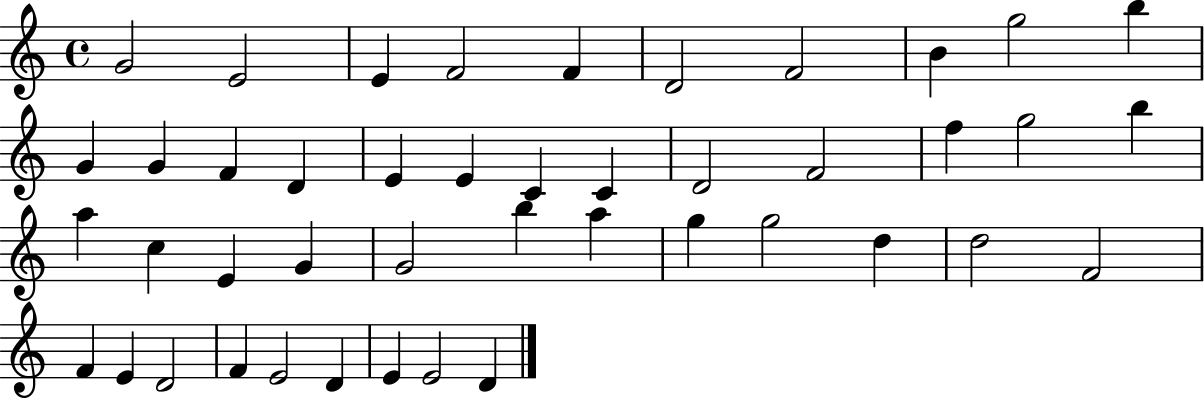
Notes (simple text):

G4/h E4/h E4/q F4/h F4/q D4/h F4/h B4/q G5/h B5/q G4/q G4/q F4/q D4/q E4/q E4/q C4/q C4/q D4/h F4/h F5/q G5/h B5/q A5/q C5/q E4/q G4/q G4/h B5/q A5/q G5/q G5/h D5/q D5/h F4/h F4/q E4/q D4/h F4/q E4/h D4/q E4/q E4/h D4/q